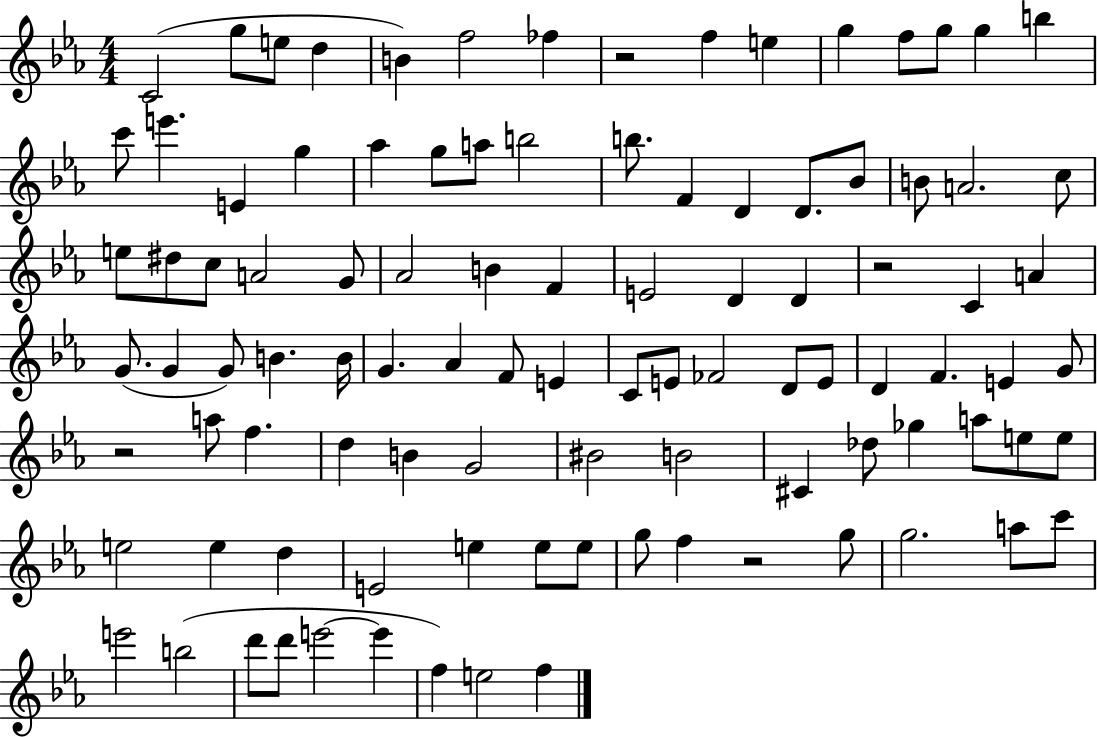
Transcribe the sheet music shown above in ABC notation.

X:1
T:
M:4/4
L:1/8
K:Eb
(C4 g =e d2 | =B2) f4 _f2 | z4 f2 =e2 | g2 f g g2 =b2 |
c' =e'3 =E2 g2 | a2 g =a =b4 | =b3/2 F2 D2 D3/2 _B | =B =A6 c |
=e ^d c =A4 G | A4 =B2 F2 | =E4 D2 D2 | z4 C2 =A2 |
(G3/2 G2 G) =B3 =B/2 | G3 A2 F =E2 | C =E _F4 D =E | D2 F3 =E2 G |
z4 =a f3 | d2 =B2 G4 | ^B4 =B4 | ^C2 _d _g2 =a =e =e |
=e4 =e2 d2 | =E4 =e2 =e =e | g f2 z4 g | g6 =a c' |
=e'4 (=b4 | d' d' =e'4- =e'2 | f2) =e4 f2 |]